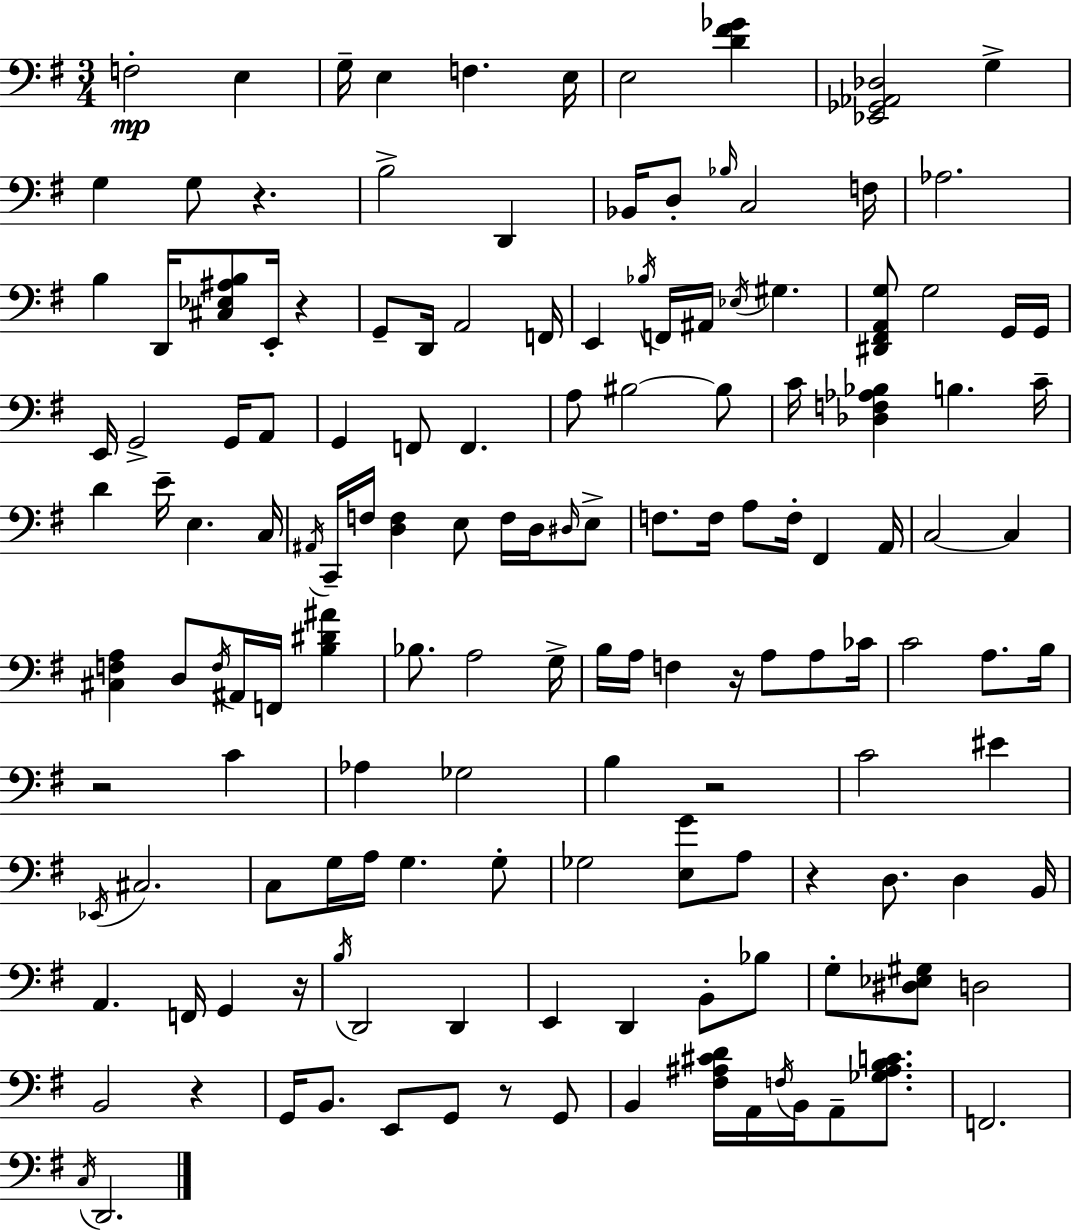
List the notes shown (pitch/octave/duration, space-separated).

F3/h E3/q G3/s E3/q F3/q. E3/s E3/h [D4,F#4,Gb4]/q [Eb2,Gb2,Ab2,Db3]/h G3/q G3/q G3/e R/q. B3/h D2/q Bb2/s D3/e {Bb3/s} C3/h F3/s Ab3/h. B3/q D2/s [C#3,Eb3,A#3,B3]/e E2/s R/q G2/e D2/s A2/h F2/s E2/q {Bb3/s} F2/s A#2/s {Eb3/s} G#3/q. [D#2,F#2,A2,G3]/e G3/h G2/s G2/s E2/s G2/h G2/s A2/e G2/q F2/e F2/q. A3/e B#3/h B#3/e C4/s [Db3,F3,Ab3,Bb3]/q B3/q. C4/s D4/q E4/s E3/q. C3/s {A#2/s} C2/s F3/s [D3,F3]/q E3/e F3/s D3/s {D#3/s} E3/e F3/e. F3/s A3/e F3/s F#2/q A2/s C3/h C3/q [C#3,F3,A3]/q D3/e {F3/s} A#2/s F2/s [B3,D#4,A#4]/q Bb3/e. A3/h G3/s B3/s A3/s F3/q R/s A3/e A3/e Cb4/s C4/h A3/e. B3/s R/h C4/q Ab3/q Gb3/h B3/q R/h C4/h E#4/q {Eb2/s} C#3/h. C3/e G3/s A3/s G3/q. G3/e Gb3/h [E3,G4]/e A3/e R/q D3/e. D3/q B2/s A2/q. F2/s G2/q R/s {B3/s} D2/h D2/q E2/q D2/q B2/e Bb3/e G3/e [D#3,Eb3,G#3]/e D3/h B2/h R/q G2/s B2/e. E2/e G2/e R/e G2/e B2/q [F#3,A#3,C#4,D4]/s A2/s {F3/s} B2/s A2/e [Gb3,A#3,B3,C4]/e. F2/h. {C3/s} D2/h.